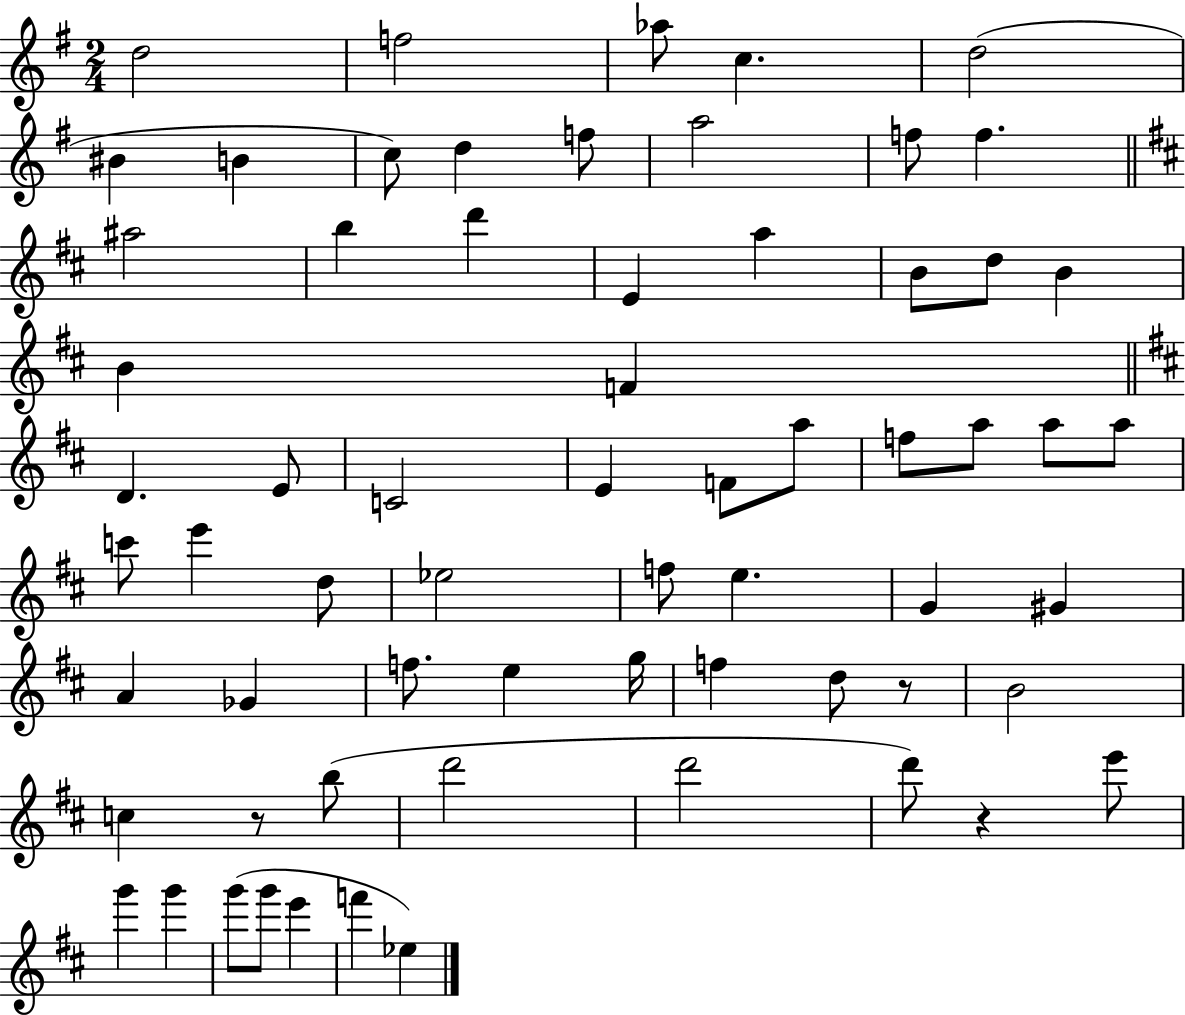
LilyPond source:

{
  \clef treble
  \numericTimeSignature
  \time 2/4
  \key g \major
  d''2 | f''2 | aes''8 c''4. | d''2( | \break bis'4 b'4 | c''8) d''4 f''8 | a''2 | f''8 f''4. | \break \bar "||" \break \key b \minor ais''2 | b''4 d'''4 | e'4 a''4 | b'8 d''8 b'4 | \break b'4 f'4 | \bar "||" \break \key d \major d'4. e'8 | c'2 | e'4 f'8 a''8 | f''8 a''8 a''8 a''8 | \break c'''8 e'''4 d''8 | ees''2 | f''8 e''4. | g'4 gis'4 | \break a'4 ges'4 | f''8. e''4 g''16 | f''4 d''8 r8 | b'2 | \break c''4 r8 b''8( | d'''2 | d'''2 | d'''8) r4 e'''8 | \break g'''4 g'''4 | g'''8( g'''8 e'''4 | f'''4 ees''4) | \bar "|."
}